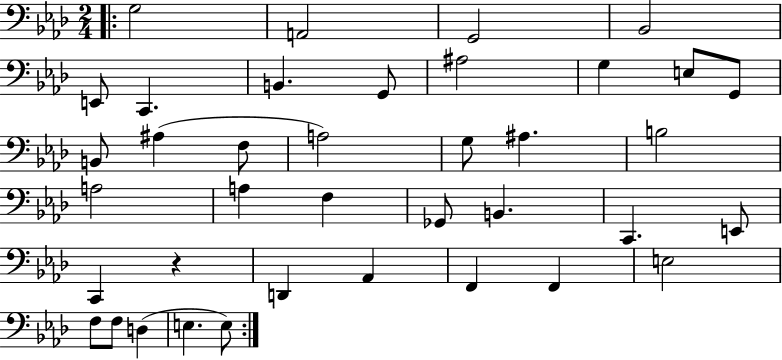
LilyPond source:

{
  \clef bass
  \numericTimeSignature
  \time 2/4
  \key aes \major
  \repeat volta 2 { \bar ".|:" g2 | a,2 | g,2 | bes,2 | \break e,8 c,4. | b,4. g,8 | ais2 | g4 e8 g,8 | \break b,8 ais4( f8 | a2) | g8 ais4. | b2 | \break a2 | a4 f4 | ges,8 b,4. | c,4. e,8 | \break c,4 r4 | d,4 aes,4 | f,4 f,4 | e2 | \break f8 f8 d4( | e4. e8) | }
}